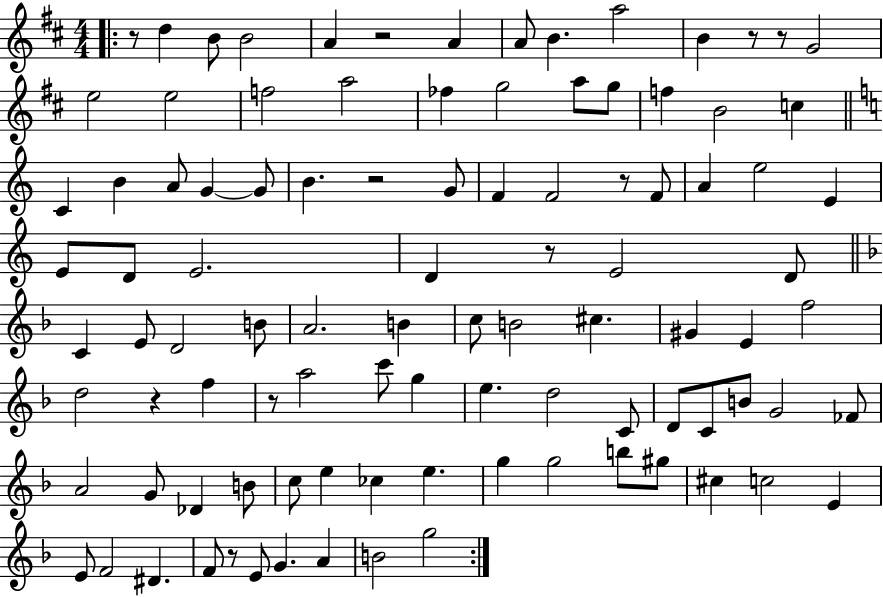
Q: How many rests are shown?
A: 10